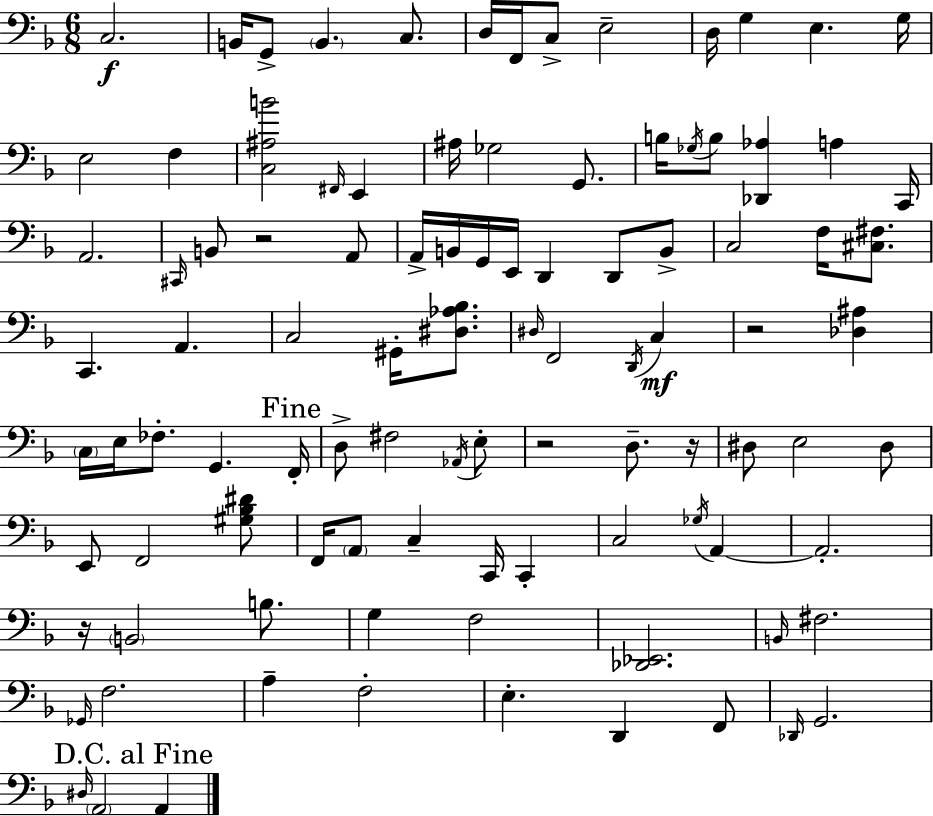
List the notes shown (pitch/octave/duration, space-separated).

C3/h. B2/s G2/e B2/q. C3/e. D3/s F2/s C3/e E3/h D3/s G3/q E3/q. G3/s E3/h F3/q [C3,A#3,B4]/h {F#2/s} E2/q A#3/s Gb3/h G2/e. B3/s {Gb3/s} B3/e [Db2,Ab3]/q A3/q C2/s A2/h. {C#2/s} B2/e R/h A2/e A2/s B2/s G2/s E2/s D2/q D2/e B2/e C3/h F3/s [C#3,F#3]/e. C2/q. A2/q. C3/h G#2/s [D#3,Ab3,Bb3]/e. {D#3/s} F2/h {D2/s} C3/q R/h [Db3,A#3]/q C3/s E3/s Fb3/e. G2/q. F2/s D3/e F#3/h {Ab2/s} E3/e R/h D3/e. R/s D#3/e E3/h D#3/e E2/e F2/h [G#3,Bb3,D#4]/e F2/s A2/e C3/q C2/s C2/q C3/h {Gb3/s} A2/q A2/h. R/s B2/h B3/e. G3/q F3/h [Db2,Eb2]/h. {B2/s} F#3/h. {Gb2/s} F3/h. A3/q F3/h E3/q. D2/q F2/e {Db2/s} G2/h. {D#3/s} A2/h A2/q